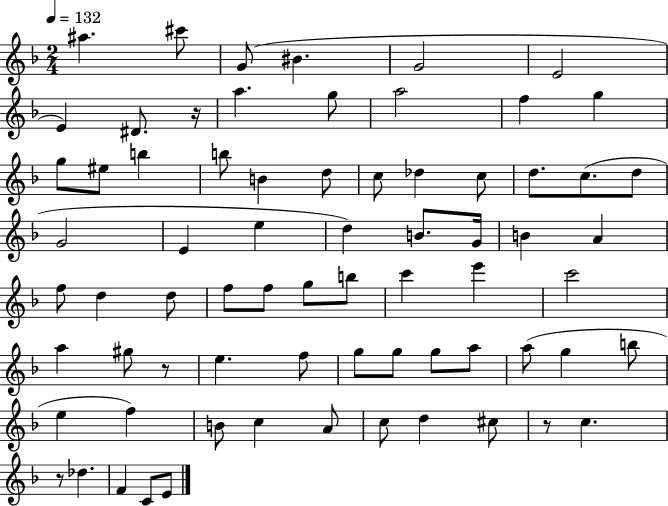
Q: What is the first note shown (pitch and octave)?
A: A#5